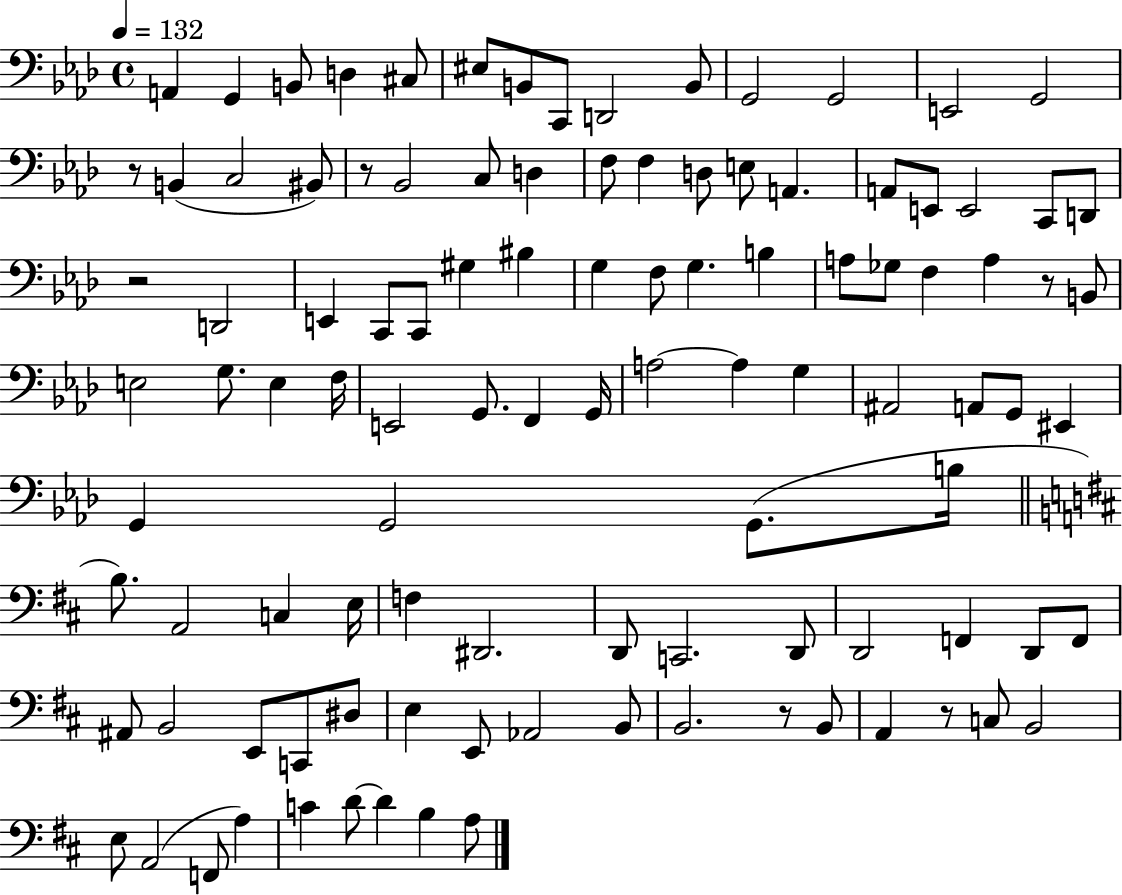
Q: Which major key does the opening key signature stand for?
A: Ab major